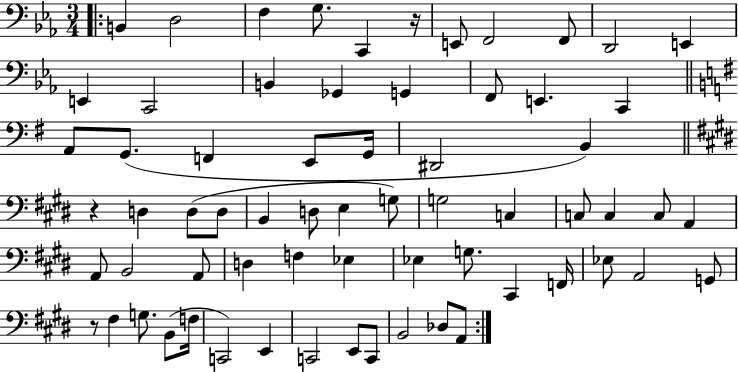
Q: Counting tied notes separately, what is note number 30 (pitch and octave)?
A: D3